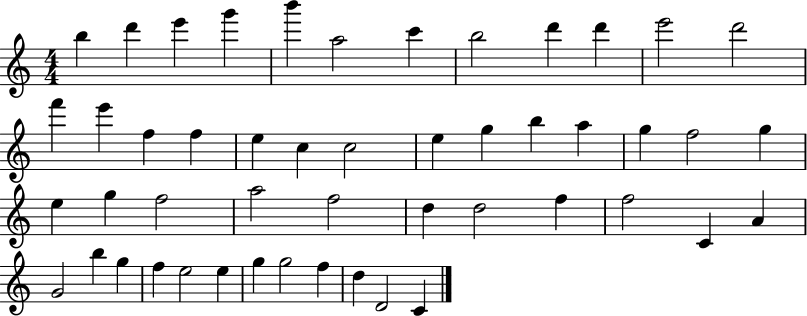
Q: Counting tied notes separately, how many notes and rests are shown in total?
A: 49